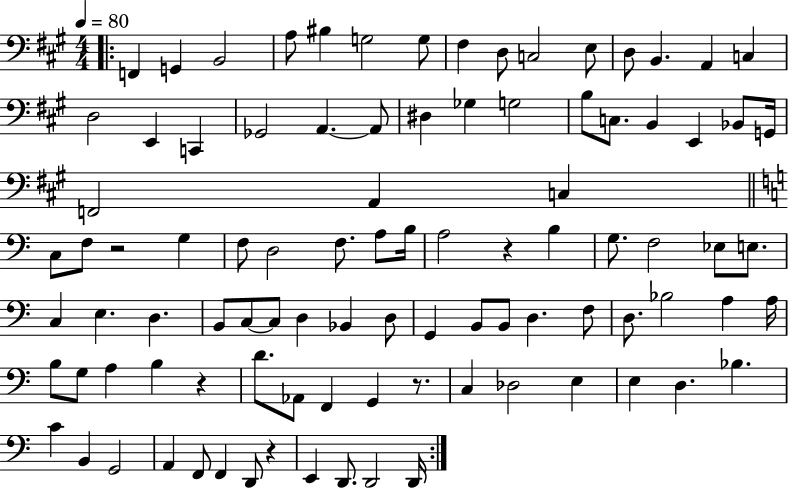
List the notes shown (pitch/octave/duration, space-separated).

F2/q G2/q B2/h A3/e B#3/q G3/h G3/e F#3/q D3/e C3/h E3/e D3/e B2/q. A2/q C3/q D3/h E2/q C2/q Gb2/h A2/q. A2/e D#3/q Gb3/q G3/h B3/e C3/e. B2/q E2/q Bb2/e G2/s F2/h A2/q C3/q C3/e F3/e R/h G3/q F3/e D3/h F3/e. A3/e B3/s A3/h R/q B3/q G3/e. F3/h Eb3/e E3/e. C3/q E3/q. D3/q. B2/e C3/e C3/e D3/q Bb2/q D3/e G2/q B2/e B2/e D3/q. F3/e D3/e. Bb3/h A3/q A3/s B3/e G3/e A3/q B3/q R/q D4/e. Ab2/e F2/q G2/q R/e. C3/q Db3/h E3/q E3/q D3/q. Bb3/q. C4/q B2/q G2/h A2/q F2/e F2/q D2/e R/q E2/q D2/e. D2/h D2/s